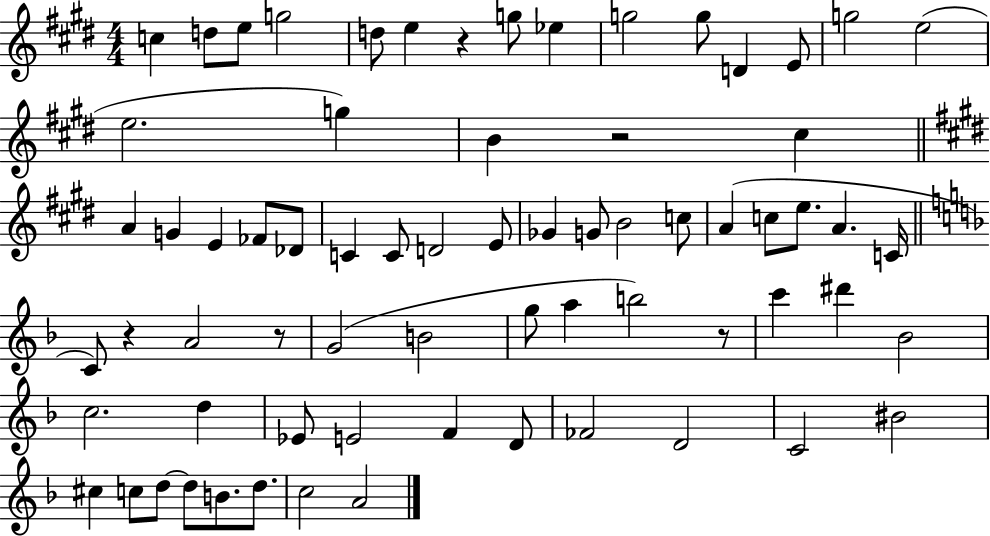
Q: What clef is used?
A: treble